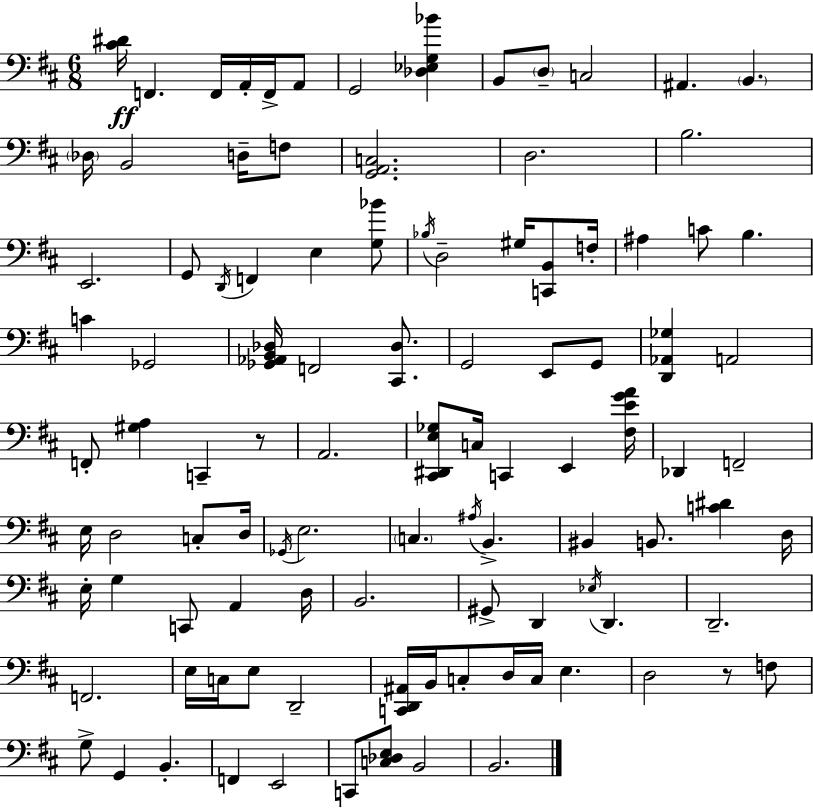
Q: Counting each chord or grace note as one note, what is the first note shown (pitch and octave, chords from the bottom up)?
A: [C#4,D#4]